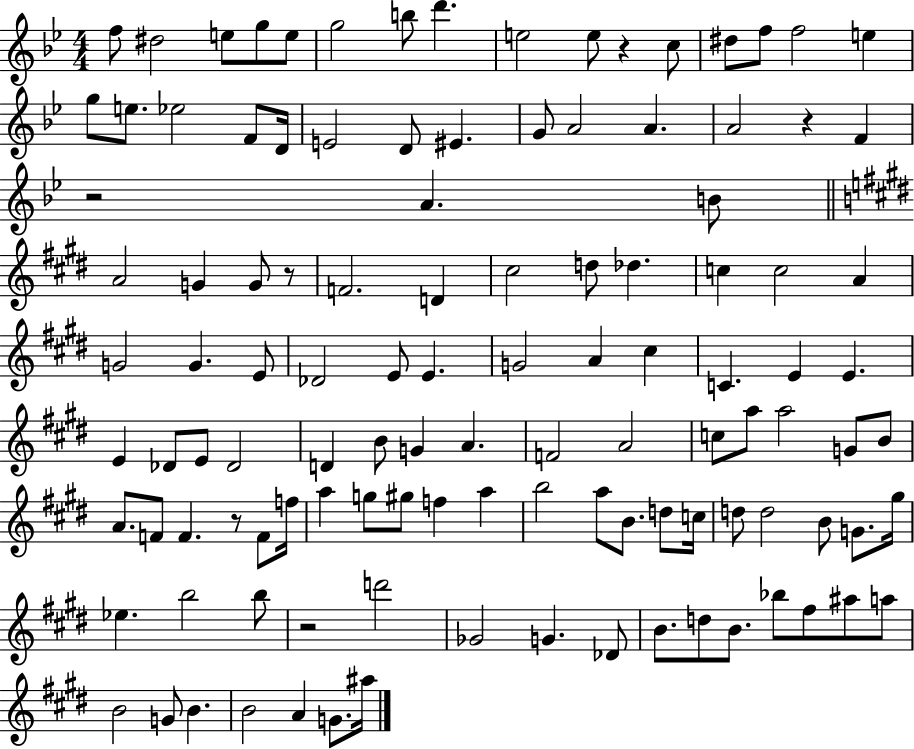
X:1
T:
M:4/4
L:1/8
K:Bb
f ^d4 =e g =e | g4 =b d'3 | =e4 =e z2 c | ^d f f4 =e2 |
g =e3/2 _e4 F D/2 | =E4 D ^E3 | G A4 A3 | A4 z2 F2 |
z4 A3 =B ||
K:E
A4 =G2 =G z | =F6 =D2 | c4 =d _d3 | =c2 =c4 A2 |
=G4 =G3 E | _D4 E E3 | =G4 A2 c2 | =C3 E2 E3 |
E2 _D E _D4 | =D2 B =G2 A3 | =F4 A4 | =c a a4 =G B |
A3/2 =F =F3 z =F =f/2 | a2 =g ^g =f2 a2 | b4 a B3/2 =d =c/2 | =d =d4 B =G3/2 ^g/2 |
_e3 b4 b | z4 =d'4 | _G4 =G3 _D | B3/2 =d B3/2 _b f ^a =a |
B4 =G B3 | B4 A2 =G3/2 ^a/2 |]